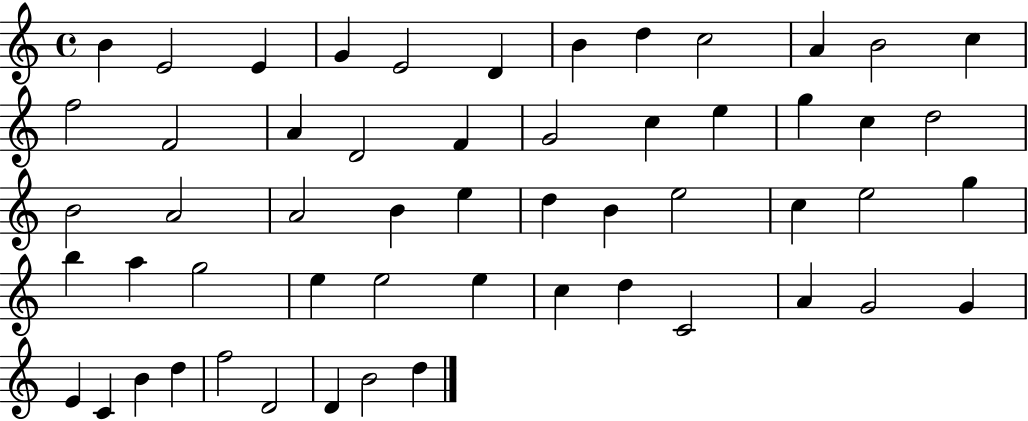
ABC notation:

X:1
T:
M:C
L:1/8
K:C
B2 E4 E2 | G2 E4 D2 | B2 d2 c4 | A2 B4 c2 |
f4 F4 | A2 D4 F2 | G4 c2 e2 | g2 c2 d4 |
B4 A4 | A4 B2 e2 | d2 B2 e4 | c2 e4 g2 |
b2 a2 g4 | e2 e4 e2 | c2 d2 C4 | A2 G4 G2 |
E2 C2 B2 d2 | f4 D4 | D2 B4 d2 |]